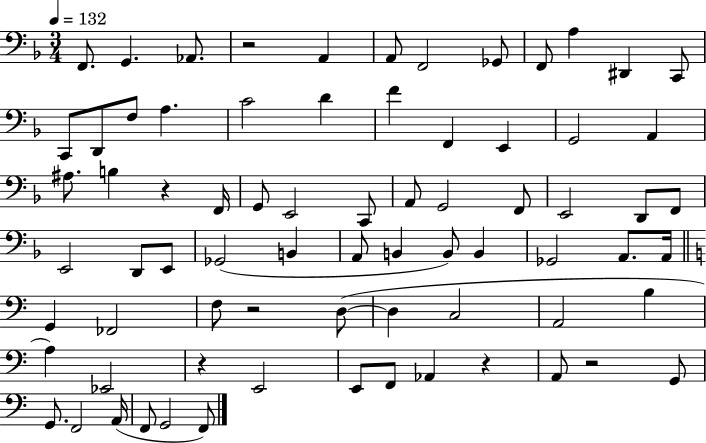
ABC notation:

X:1
T:
M:3/4
L:1/8
Q:1/4=132
K:F clef=bass
F,,3/2 G,,3 _A,,3/2 | z4 A,,2 | A,, F,,4 _G,, | F,, A,2 ^D,,2 C,, |
C,, D,, F, A,3 | C4 D2 | F2 F,,2 E,,2 | G,,4 A,,2 |
^A,3/2 =B,2 z2 F,,/2 | G,, E,,4 C,, | A,, G,,4 F,, | E,,4 D,, F,, |
E,,4 D,, E,, | (_G,,4 =B,,2 | A,, =B,,2 =B,,) =B,,2 | _G,,4 A,,3/2 A,,/2 ||
K:Am clef=bass
G,,2 _F,,4 | F, z4 (D,- | D,2 C,4 | A,,4 B,2 |
A,2) _E,,4 | z2 E,,4 | E,, F,, _A,,2 z2 | A,, z4 G,, |
G,,3/2 F,,4 (A,,/2 | F,, G,,4 F,,) |]